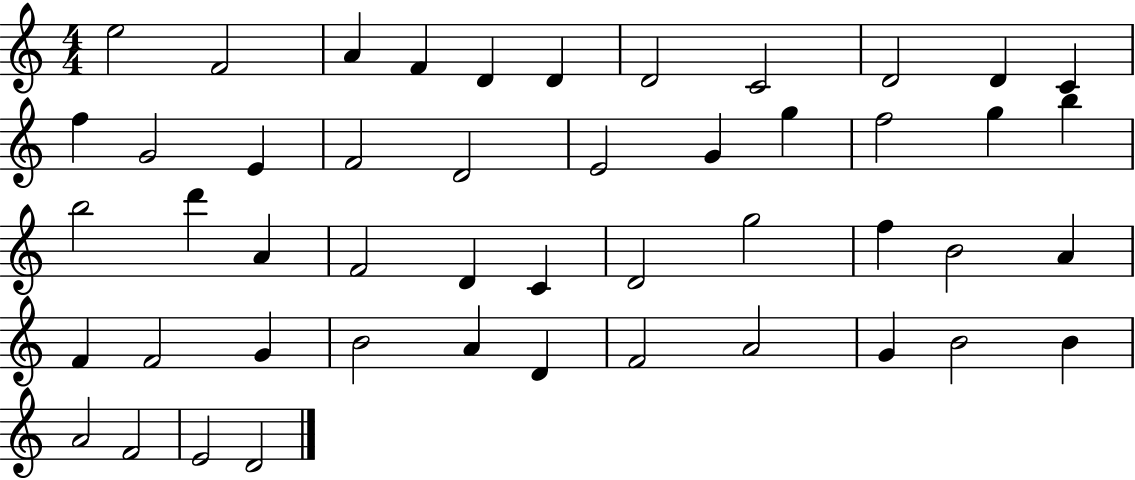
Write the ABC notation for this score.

X:1
T:
M:4/4
L:1/8
K:C
e4 F4 | A2 F2 D2 D2 | D4 C4 | D4 D2 C2 |
f2 G4 E2 | F4 D4 | E4 G2 g2 | f4 g2 b2 |
b4 d'2 A2 | F4 D2 C2 | D4 g4 | f2 B4 A2 |
F2 F4 G2 | B4 A2 D2 | F4 A4 | G2 B4 B2 |
A4 F4 | E4 D4 |]